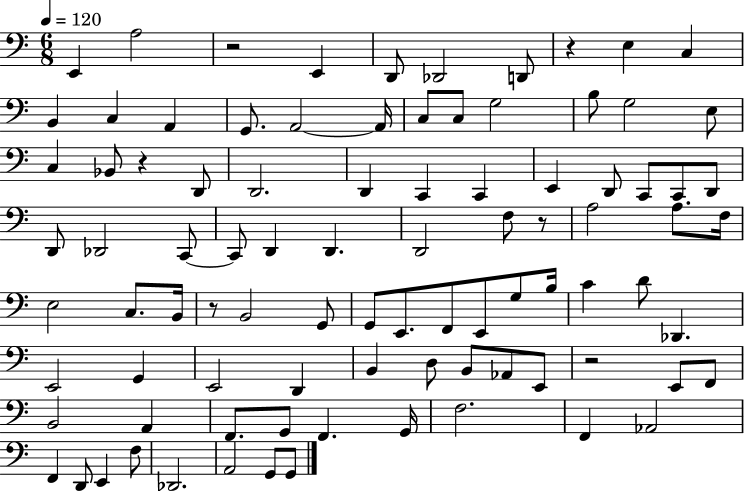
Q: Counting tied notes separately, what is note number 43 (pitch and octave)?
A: F3